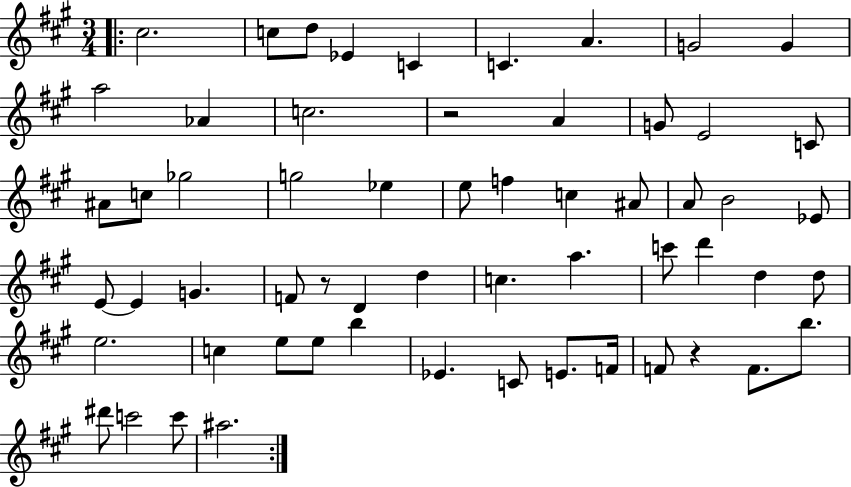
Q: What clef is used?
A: treble